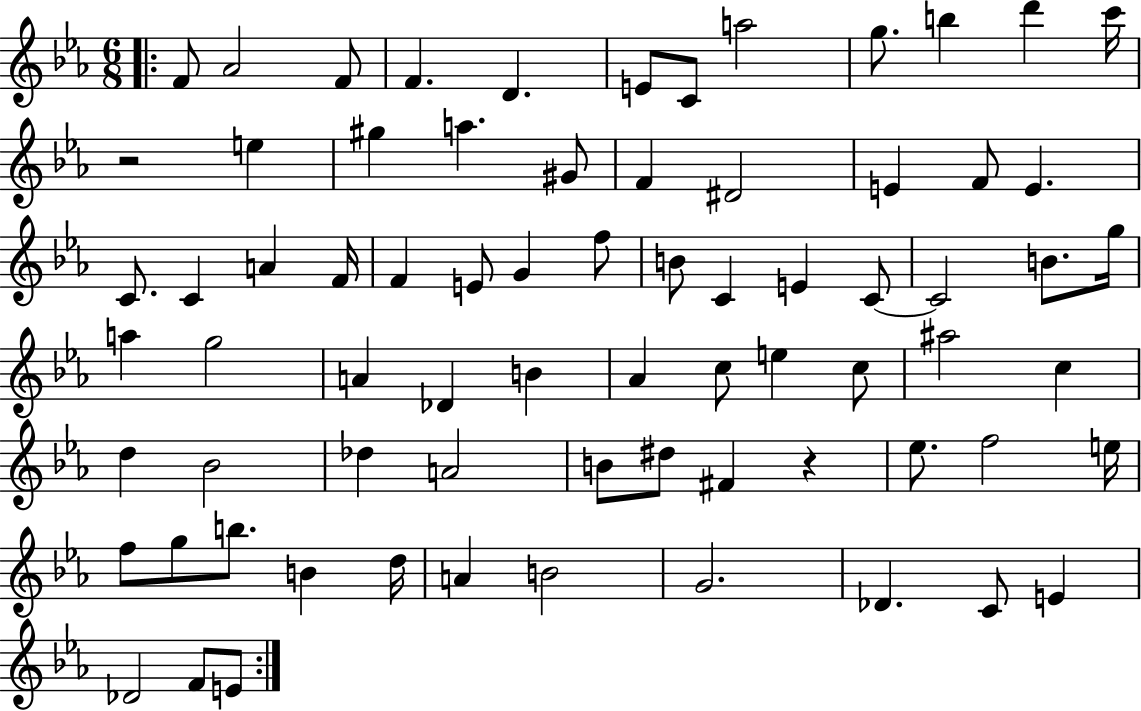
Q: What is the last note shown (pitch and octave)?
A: E4